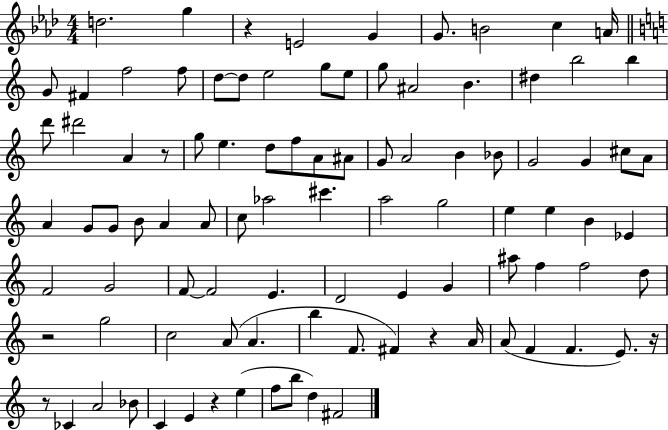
X:1
T:
M:4/4
L:1/8
K:Ab
=d6 g2 | z2 =E4 G2 | G3/2 =B4 c2 =A/2 ||
K:C
G ^F2 =f4 =f | d- d e4 g e | g ^A4 B3 | ^d2 b4 b2 |
d' ^d'4 A2 z | g e3 d f A ^A | G A4 B2 _B | G4 G2 ^c A |
A2 G G B A2 A | c _a4 ^c'3 | a4 g4 | e2 e2 B2 _E2 |
F4 G4 | F- F4 E3 | D4 E2 G2 | ^a f2 f4 d |
z4 g4 | c4 (A A3 | b2 F3/2 ^F2) z2 A/2 | (A F2 F3 E3/2) z/2 |
z _C2 A4 _B | C2 E2 z2 (e2 | f b d2) ^F4 |]